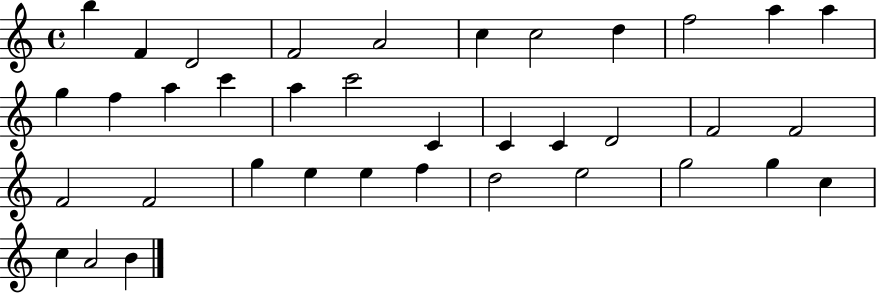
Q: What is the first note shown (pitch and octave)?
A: B5